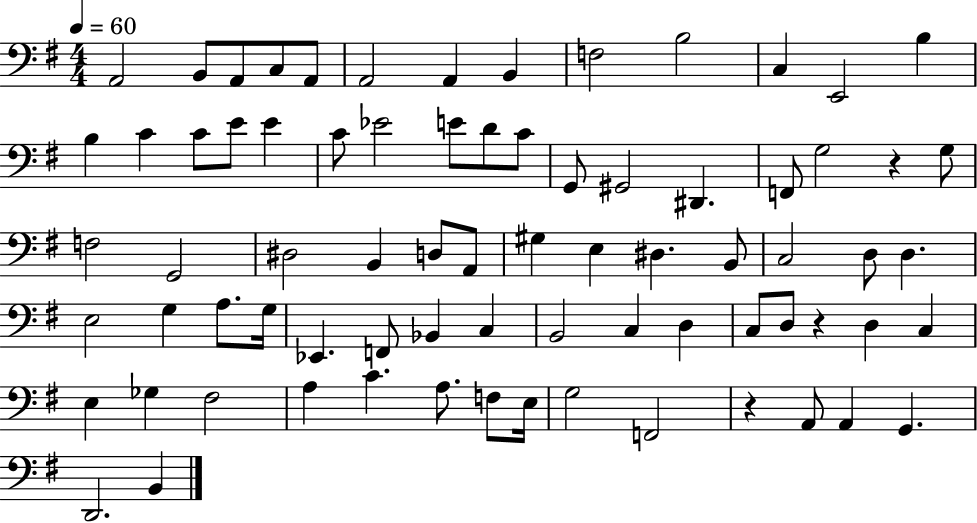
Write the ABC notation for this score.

X:1
T:
M:4/4
L:1/8
Q:1/4=60
K:G clef=bass
A,,4 B,, A,, C, A,, | A,,4 A,,2 B,,2 | =F,4 B,4 | C,2 E,,4 B,2 |
B,2 C2 C E E2 | C _E4 =E D C | G,, ^G,,4 ^D,,3 | =F,, G,4 z2 G, |
=F,4 G,,4 | ^D,4 B,,2 =D, A,, | ^G,2 E,2 ^D,3 B,, | C,4 D, D,3 |
E,4 G,2 A,3/2 G,/2 | _E,,3 =F,, _B,,2 C,2 | B,,4 C,2 D,2 | C, D, z2 D,2 C,2 |
E,2 _G,2 F,4 | A,2 C3 A,3/2 =F, E,/2 | G,4 =F,,4 | z2 A,, A,,2 G,,3 |
D,,6 B,,2 |]